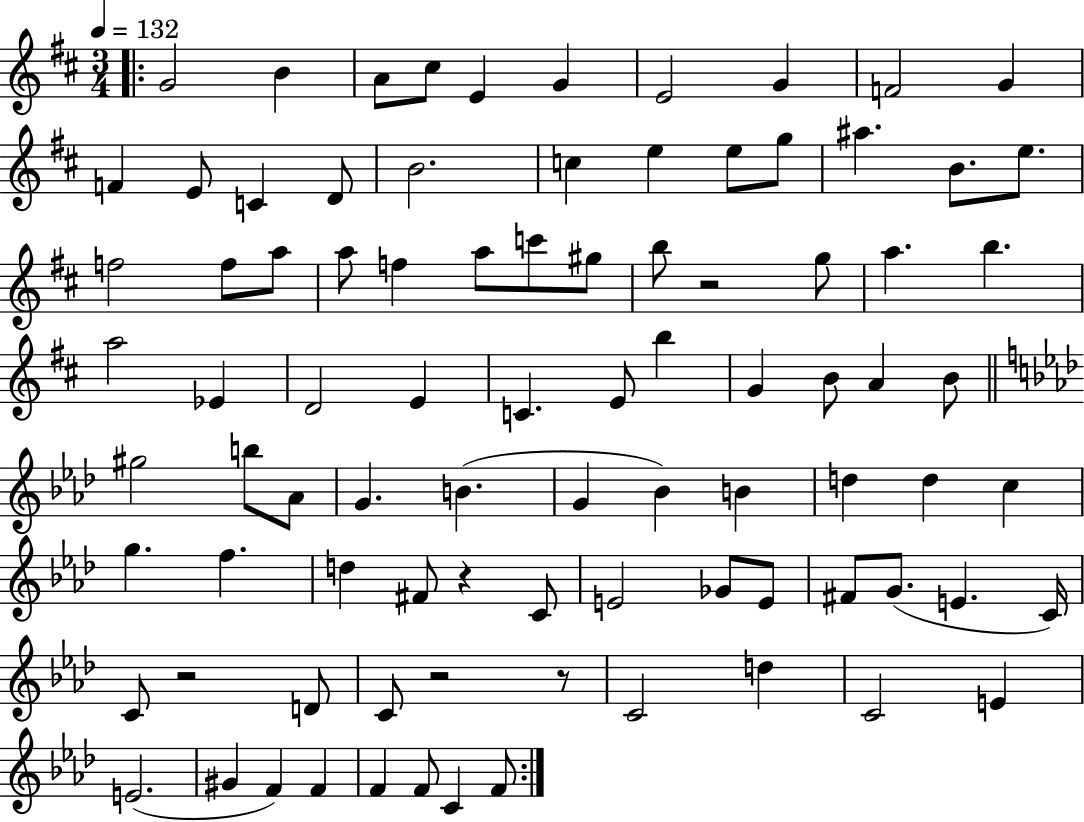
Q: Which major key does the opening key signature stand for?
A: D major